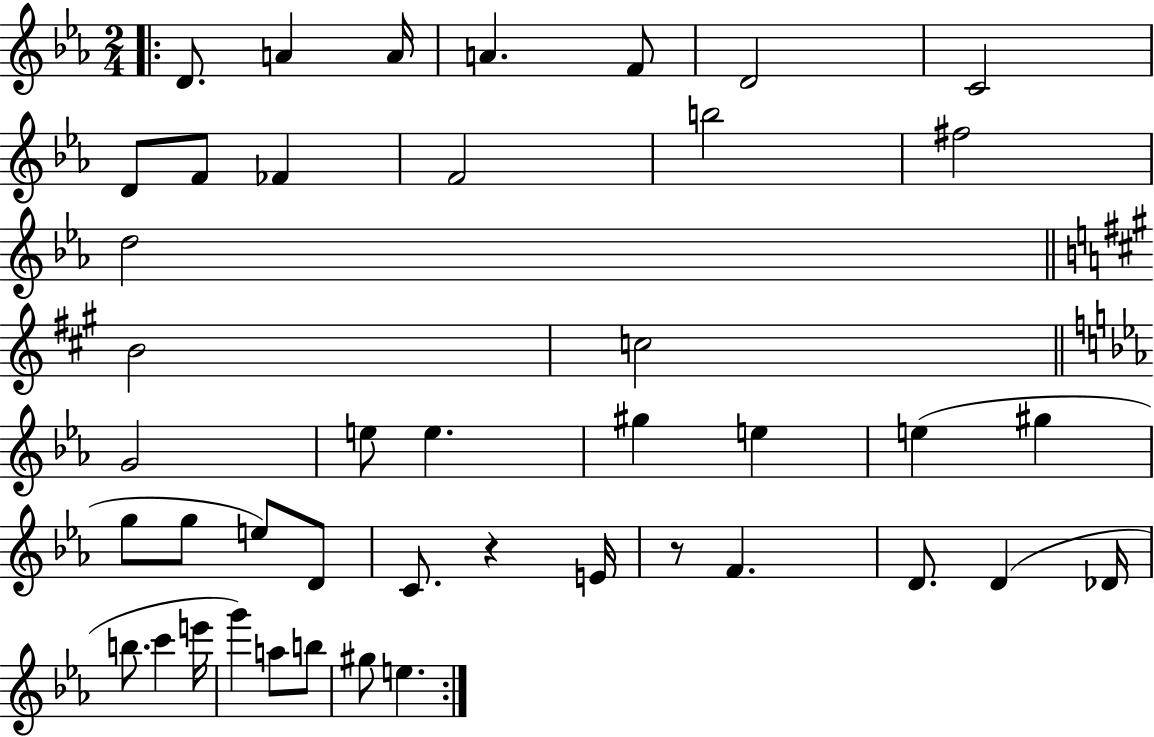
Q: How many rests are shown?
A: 2